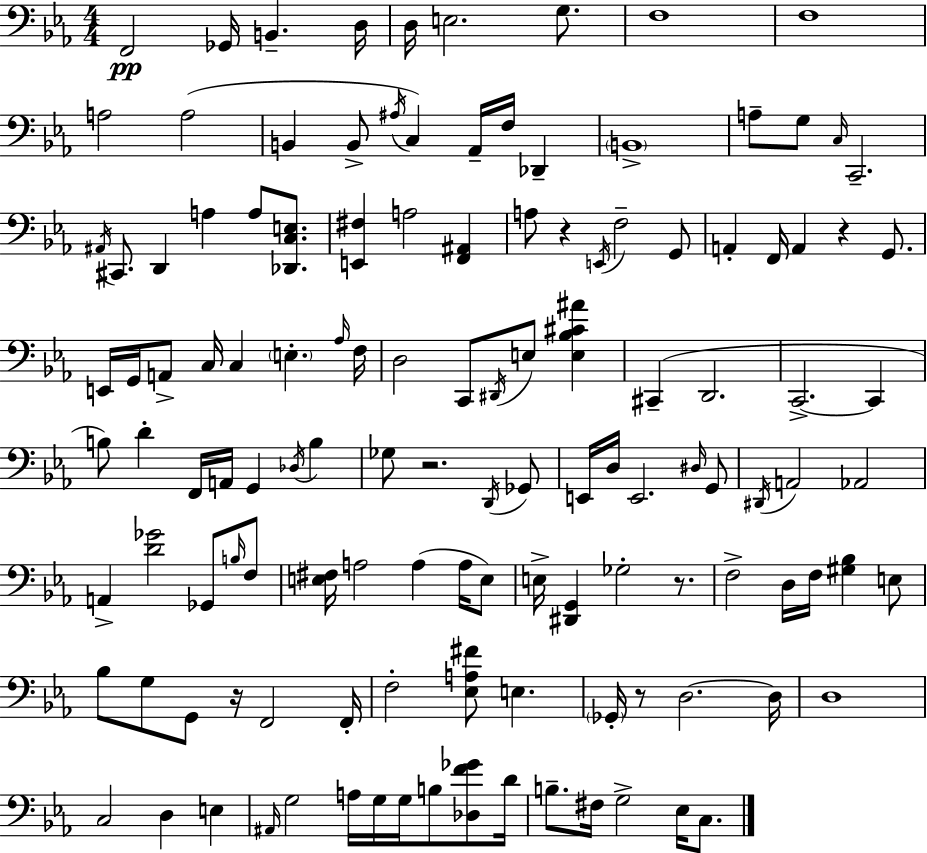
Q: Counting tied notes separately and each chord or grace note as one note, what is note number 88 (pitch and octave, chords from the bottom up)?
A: Gb3